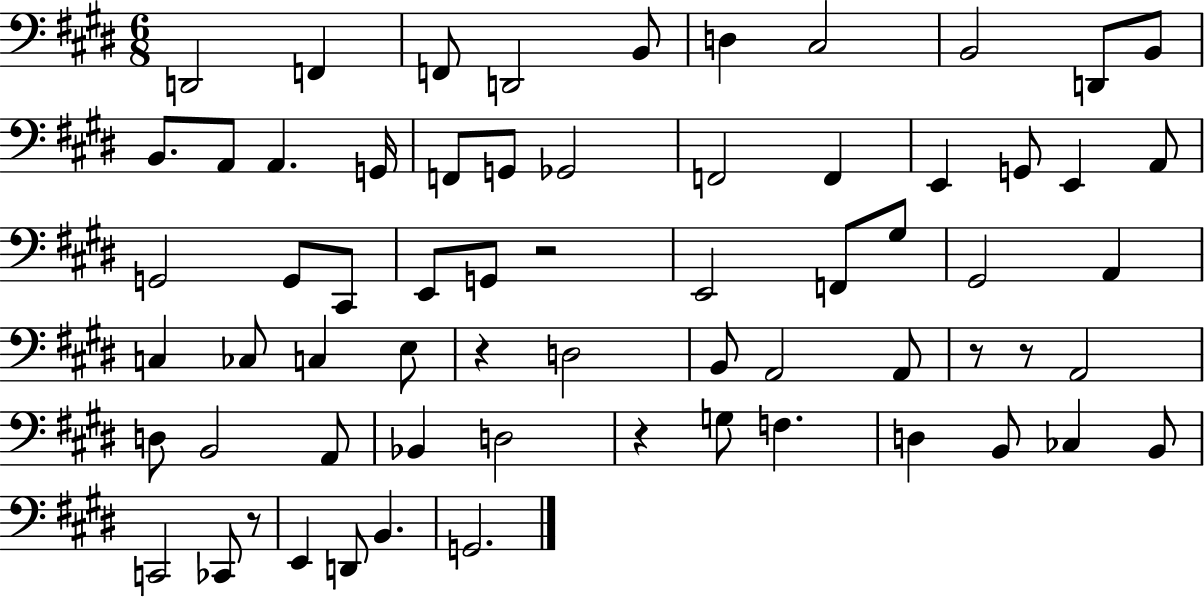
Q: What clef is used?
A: bass